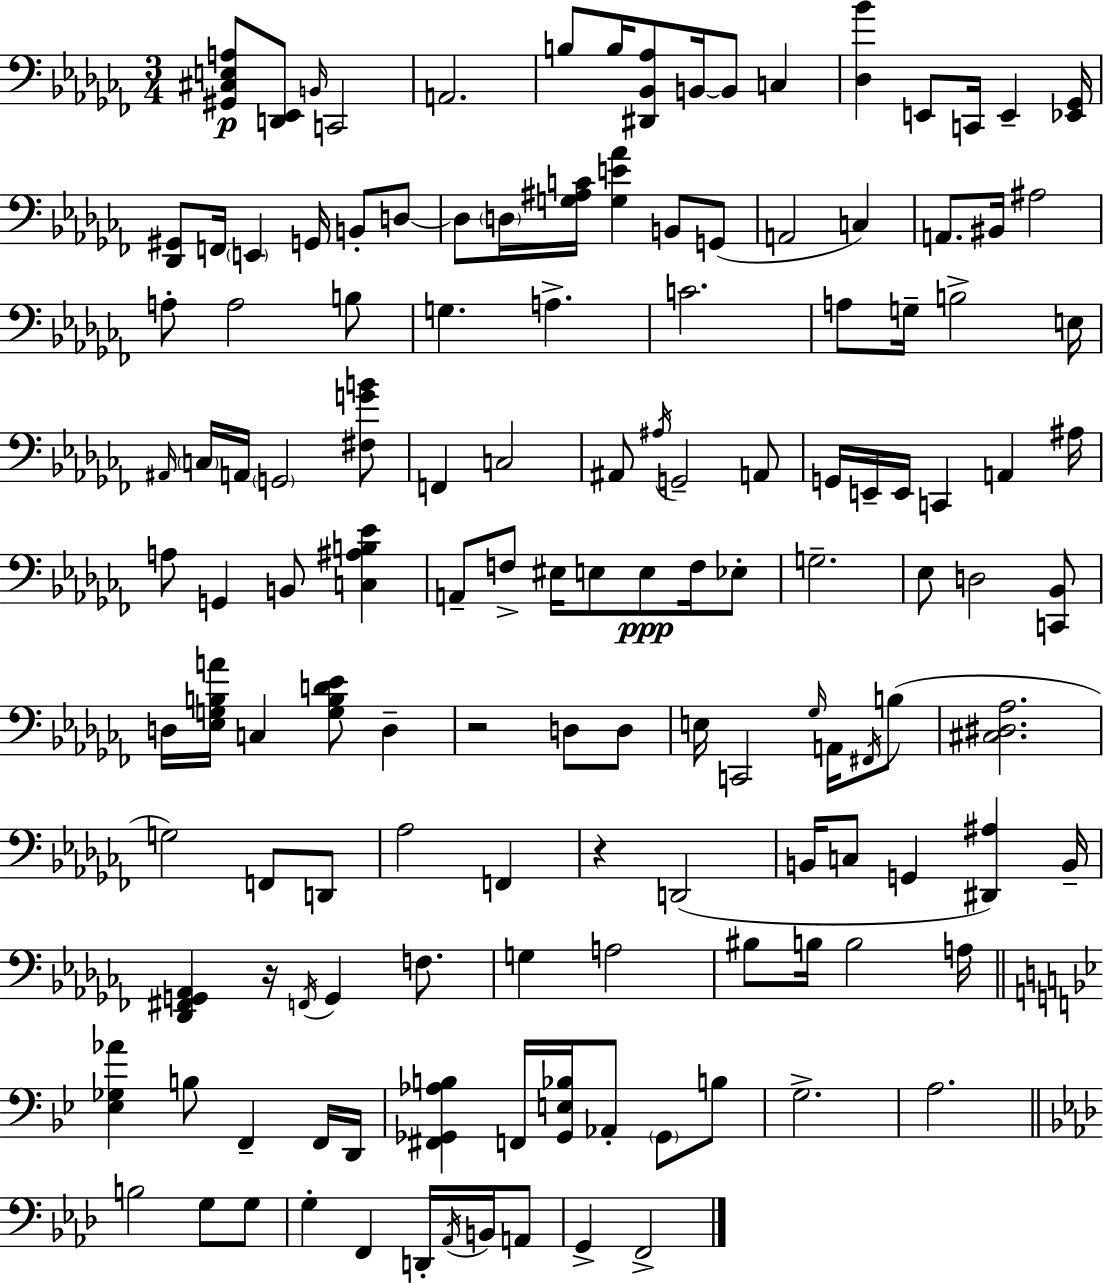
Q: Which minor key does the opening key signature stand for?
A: Ab minor